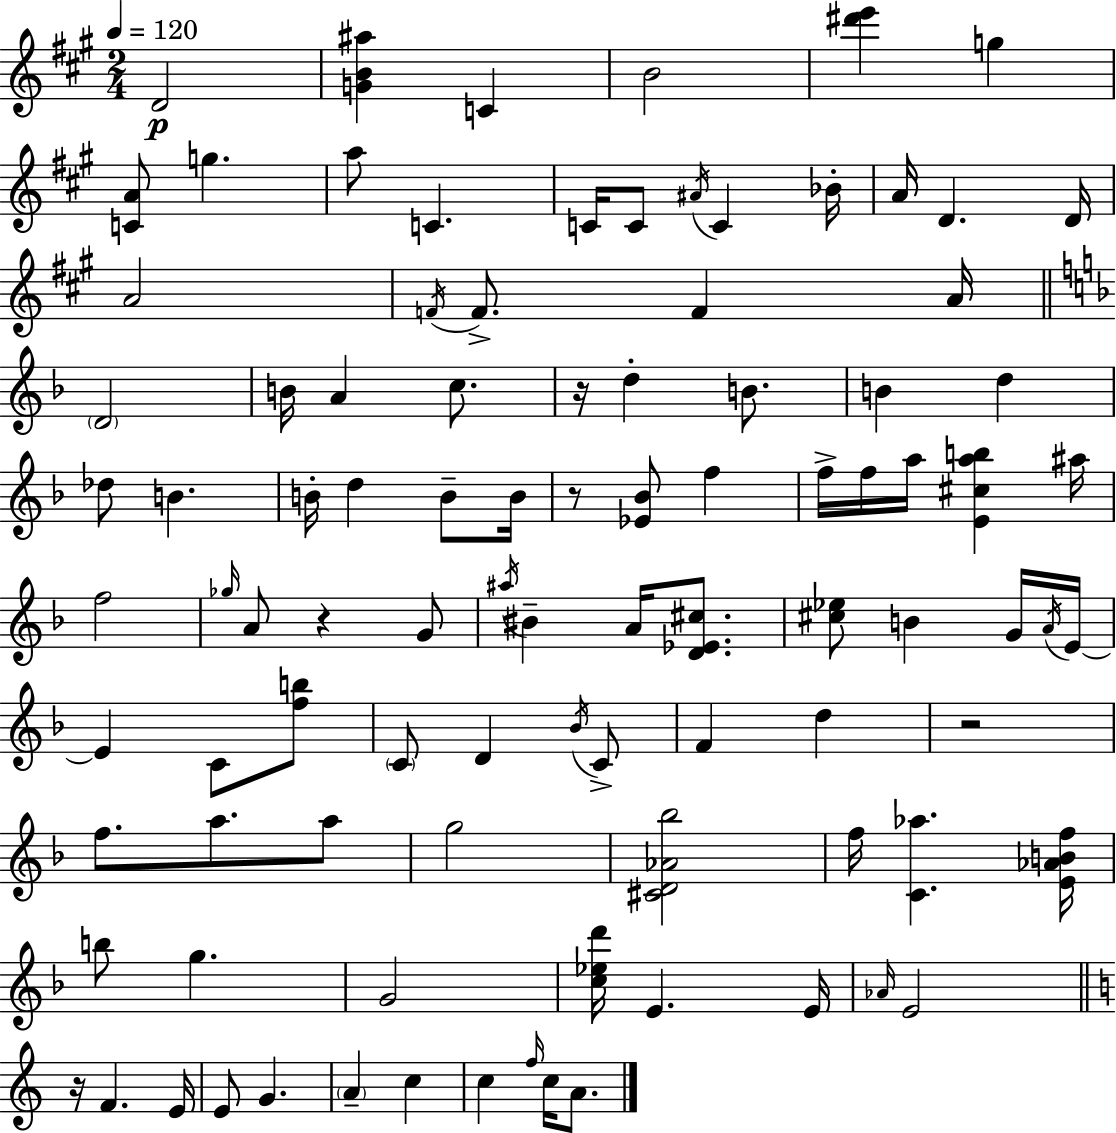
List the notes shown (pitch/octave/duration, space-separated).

D4/h [G4,B4,A#5]/q C4/q B4/h [D#6,E6]/q G5/q [C4,A4]/e G5/q. A5/e C4/q. C4/s C4/e {A#4/s} C4/q Bb4/s A4/s D4/q. D4/s A4/h {F4/s} F4/e. F4/q A4/s D4/h B4/s A4/q C5/e. R/s D5/q B4/e. B4/q D5/q Db5/e B4/q. B4/s D5/q B4/e B4/s R/e [Eb4,Bb4]/e F5/q F5/s F5/s A5/s [E4,C#5,A5,B5]/q A#5/s F5/h {Gb5/s} A4/e R/q G4/e {A#5/s} B#4/q A4/s [D4,Eb4,C#5]/e. [C#5,Eb5]/e B4/q G4/s {A4/s} E4/s E4/q C4/e [F5,B5]/e C4/e D4/q {Bb4/s} C4/e F4/q D5/q R/h F5/e. A5/e. A5/e G5/h [C#4,D4,Ab4,Bb5]/h F5/s [C4,Ab5]/q. [E4,Ab4,B4,F5]/s B5/e G5/q. G4/h [C5,Eb5,D6]/s E4/q. E4/s {Ab4/s} E4/h R/s F4/q. E4/s E4/e G4/q. A4/q C5/q C5/q {F5/s} C5/s A4/e.